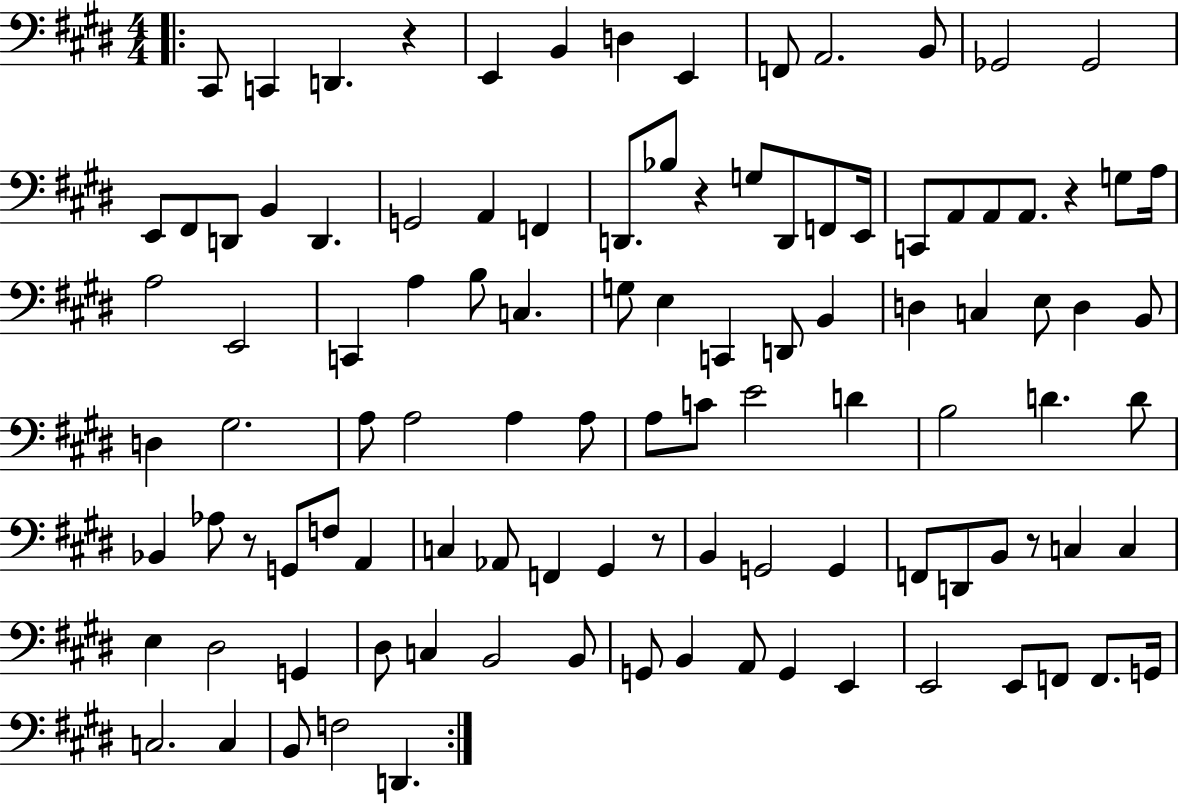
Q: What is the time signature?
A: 4/4